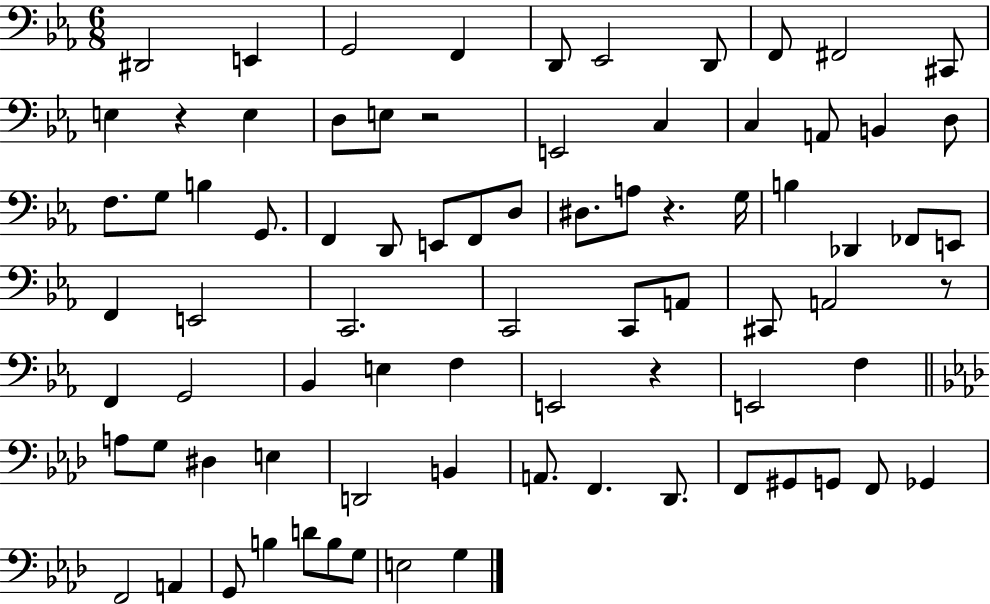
D#2/h E2/q G2/h F2/q D2/e Eb2/h D2/e F2/e F#2/h C#2/e E3/q R/q E3/q D3/e E3/e R/h E2/h C3/q C3/q A2/e B2/q D3/e F3/e. G3/e B3/q G2/e. F2/q D2/e E2/e F2/e D3/e D#3/e. A3/e R/q. G3/s B3/q Db2/q Fb2/e E2/e F2/q E2/h C2/h. C2/h C2/e A2/e C#2/e A2/h R/e F2/q G2/h Bb2/q E3/q F3/q E2/h R/q E2/h F3/q A3/e G3/e D#3/q E3/q D2/h B2/q A2/e. F2/q. Db2/e. F2/e G#2/e G2/e F2/e Gb2/q F2/h A2/q G2/e B3/q D4/e B3/e G3/e E3/h G3/q